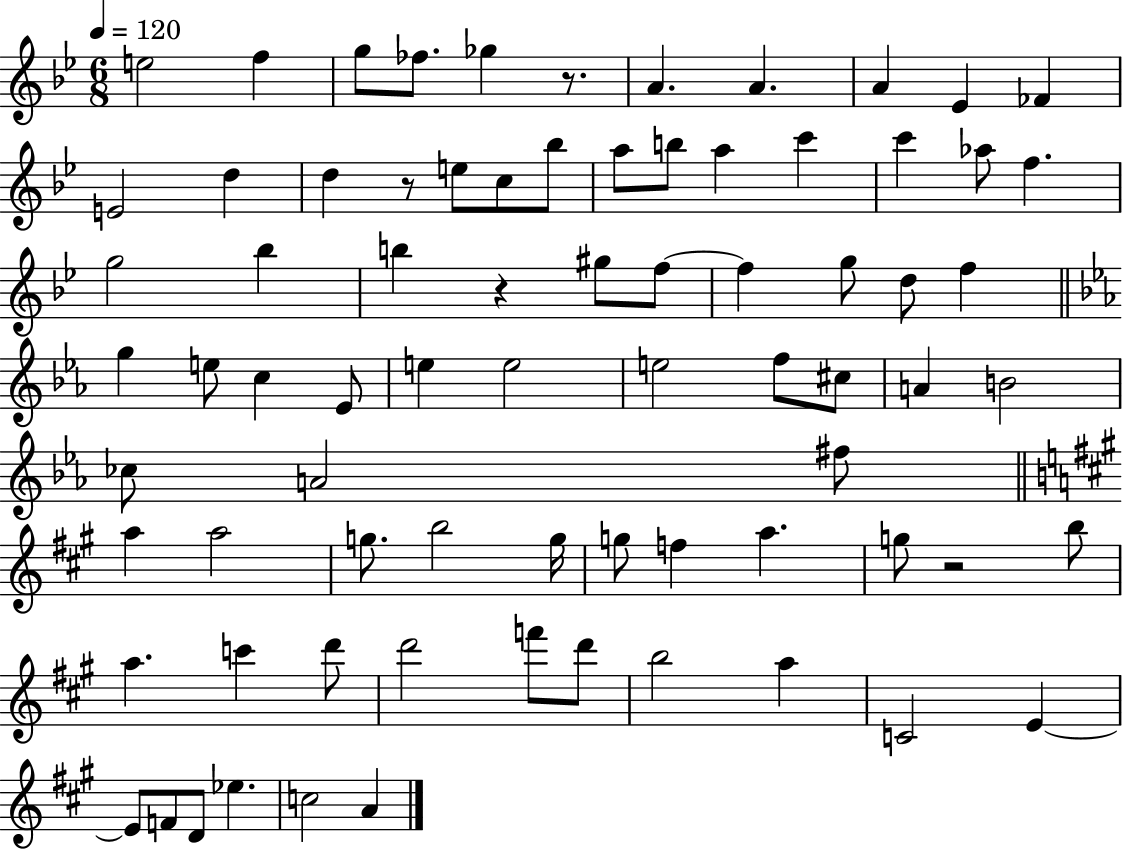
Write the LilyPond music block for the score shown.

{
  \clef treble
  \numericTimeSignature
  \time 6/8
  \key bes \major
  \tempo 4 = 120
  e''2 f''4 | g''8 fes''8. ges''4 r8. | a'4. a'4. | a'4 ees'4 fes'4 | \break e'2 d''4 | d''4 r8 e''8 c''8 bes''8 | a''8 b''8 a''4 c'''4 | c'''4 aes''8 f''4. | \break g''2 bes''4 | b''4 r4 gis''8 f''8~ | f''4 g''8 d''8 f''4 | \bar "||" \break \key ees \major g''4 e''8 c''4 ees'8 | e''4 e''2 | e''2 f''8 cis''8 | a'4 b'2 | \break ces''8 a'2 fis''8 | \bar "||" \break \key a \major a''4 a''2 | g''8. b''2 g''16 | g''8 f''4 a''4. | g''8 r2 b''8 | \break a''4. c'''4 d'''8 | d'''2 f'''8 d'''8 | b''2 a''4 | c'2 e'4~ | \break e'8 f'8 d'8 ees''4. | c''2 a'4 | \bar "|."
}